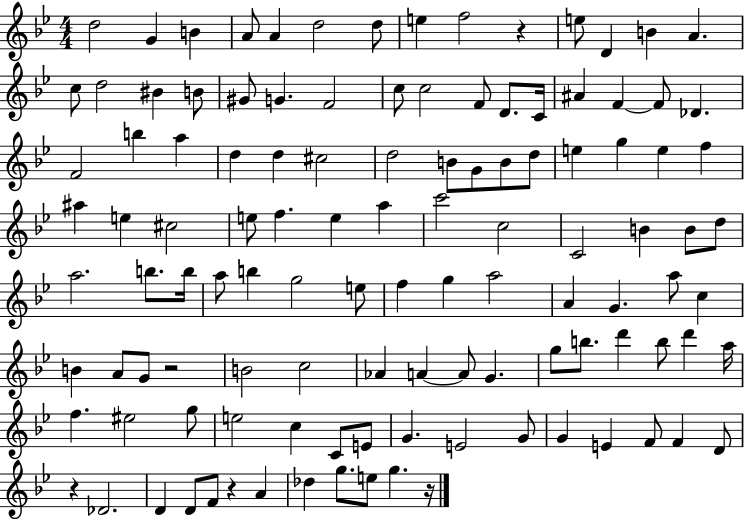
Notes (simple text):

D5/h G4/q B4/q A4/e A4/q D5/h D5/e E5/q F5/h R/q E5/e D4/q B4/q A4/q. C5/e D5/h B#4/q B4/e G#4/e G4/q. F4/h C5/e C5/h F4/e D4/e. C4/s A#4/q F4/q F4/e Db4/q. F4/h B5/q A5/q D5/q D5/q C#5/h D5/h B4/e G4/e B4/e D5/e E5/q G5/q E5/q F5/q A#5/q E5/q C#5/h E5/e F5/q. E5/q A5/q C6/h C5/h C4/h B4/q B4/e D5/e A5/h. B5/e. B5/s A5/e B5/q G5/h E5/e F5/q G5/q A5/h A4/q G4/q. A5/e C5/q B4/q A4/e G4/e R/h B4/h C5/h Ab4/q A4/q A4/e G4/q. G5/e B5/e. D6/q B5/e D6/q A5/s F5/q. E#5/h G5/e E5/h C5/q C4/e E4/e G4/q. E4/h G4/e G4/q E4/q F4/e F4/q D4/e R/q Db4/h. D4/q D4/e F4/e R/q A4/q Db5/q G5/e. E5/e G5/q. R/s